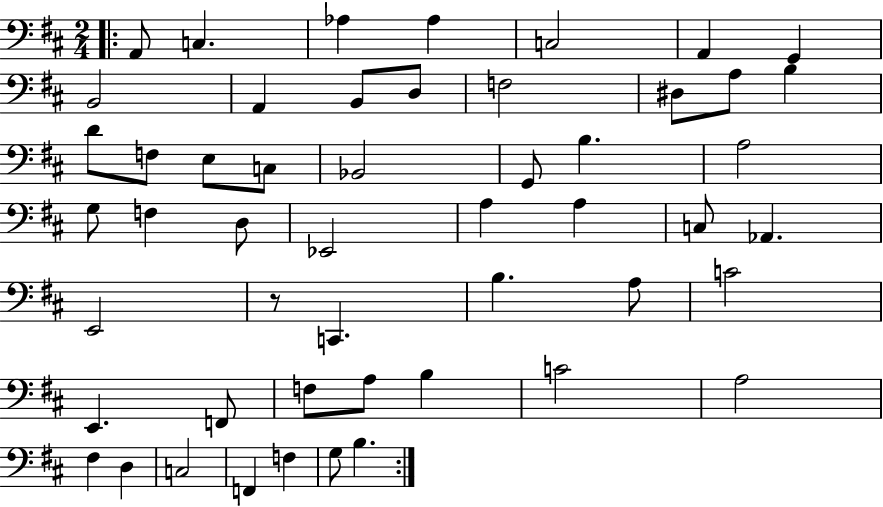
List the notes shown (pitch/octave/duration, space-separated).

A2/e C3/q. Ab3/q Ab3/q C3/h A2/q G2/q B2/h A2/q B2/e D3/e F3/h D#3/e A3/e B3/q D4/e F3/e E3/e C3/e Bb2/h G2/e B3/q. A3/h G3/e F3/q D3/e Eb2/h A3/q A3/q C3/e Ab2/q. E2/h R/e C2/q. B3/q. A3/e C4/h E2/q. F2/e F3/e A3/e B3/q C4/h A3/h F#3/q D3/q C3/h F2/q F3/q G3/e B3/q.